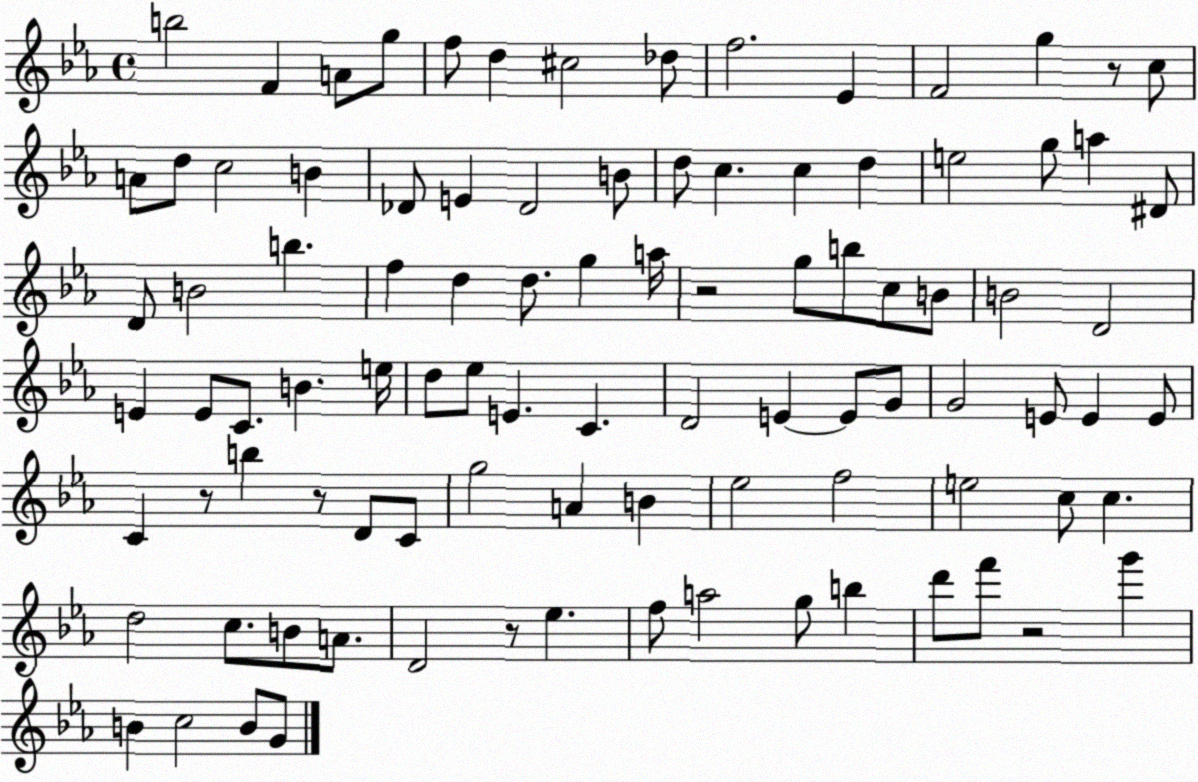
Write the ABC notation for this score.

X:1
T:
M:C
L:1/8
K:Eb
=b4 F2 =A g | f d2 ^c4 _d | f6 E2 | F4 g2 z c |
=A d c4 =B2 | _D =E2 _D4 =B | d c3 c2 d2 | =e4 g =a2 ^D |
D =B4 =b3 | f2 d2 d3/2 g2 =a/2 | z4 g =b c =B | =B4 D4 |
=E2 =E C3/2 =B3 =e/2 | d e =E3 C3 | D4 =E2- =E G | G4 =E =E2 =E |
C2 z =b2 z D C | g4 =A2 =B2 | e4 f4 | =e4 c c3 |
d4 c3/2 =B =A3/2 | D4 z e3 | f =a4 g =b2 | d' f' z4 g'2 |
=B2 c4 =B G |]